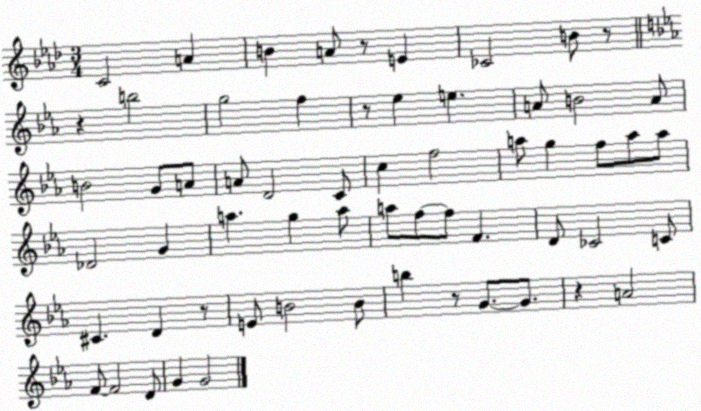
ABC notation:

X:1
T:
M:3/4
L:1/8
K:Ab
C4 =A2 | =B2 =A z =E2 | _C4 =B z ||
K:Cm
z2 =b4 | g4 f2 | z e2 =e3 | =A =B4 =A |
=B4 G =A | =A D4 C | c2 f4 | =a g2 f =a =a |
_D4 G2 | =a3 g2 =a | =a f- f F3 | D _C4 =C |
^C3 D2 z | =E =B4 =B | =b2 z G3/2- G3/2 | z2 =A4 |
F- F4 D | G2 G4 |]